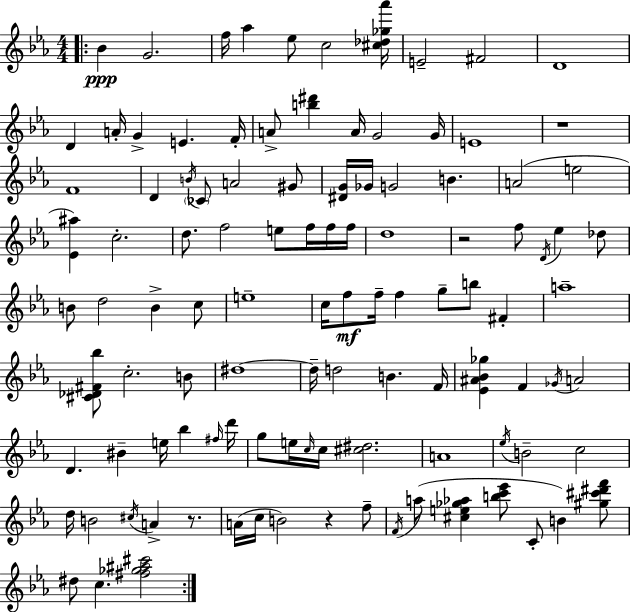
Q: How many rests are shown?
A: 4